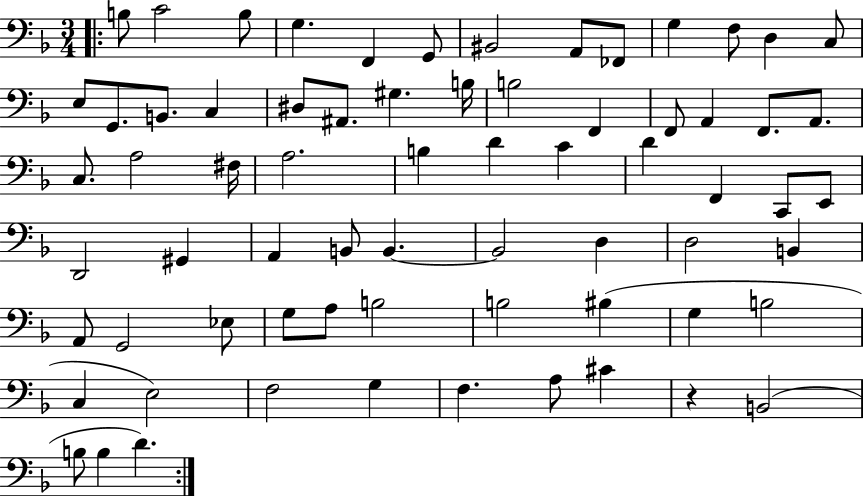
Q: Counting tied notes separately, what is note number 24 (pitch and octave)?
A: F2